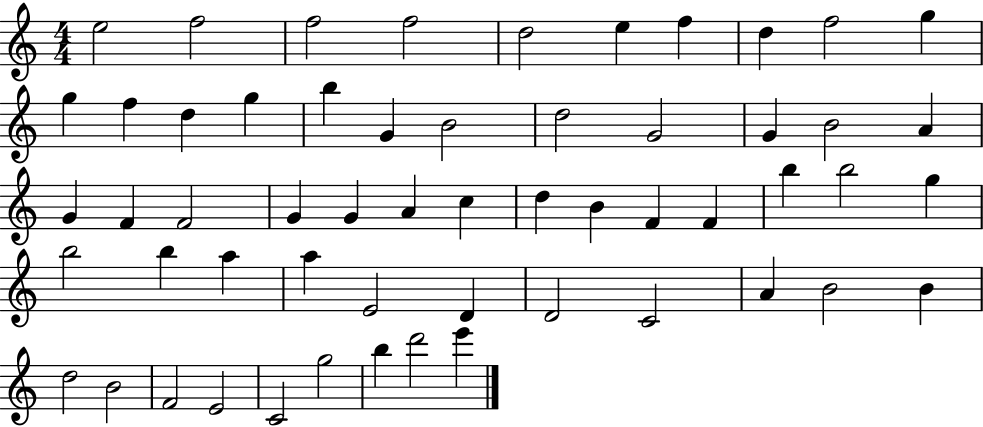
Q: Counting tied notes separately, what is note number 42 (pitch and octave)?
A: D4